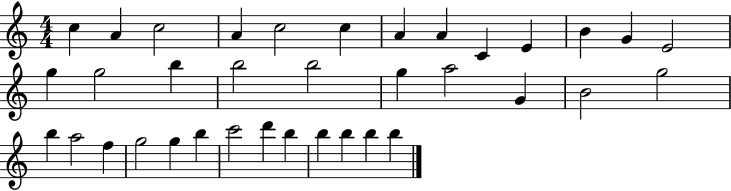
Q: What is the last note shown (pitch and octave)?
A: B5